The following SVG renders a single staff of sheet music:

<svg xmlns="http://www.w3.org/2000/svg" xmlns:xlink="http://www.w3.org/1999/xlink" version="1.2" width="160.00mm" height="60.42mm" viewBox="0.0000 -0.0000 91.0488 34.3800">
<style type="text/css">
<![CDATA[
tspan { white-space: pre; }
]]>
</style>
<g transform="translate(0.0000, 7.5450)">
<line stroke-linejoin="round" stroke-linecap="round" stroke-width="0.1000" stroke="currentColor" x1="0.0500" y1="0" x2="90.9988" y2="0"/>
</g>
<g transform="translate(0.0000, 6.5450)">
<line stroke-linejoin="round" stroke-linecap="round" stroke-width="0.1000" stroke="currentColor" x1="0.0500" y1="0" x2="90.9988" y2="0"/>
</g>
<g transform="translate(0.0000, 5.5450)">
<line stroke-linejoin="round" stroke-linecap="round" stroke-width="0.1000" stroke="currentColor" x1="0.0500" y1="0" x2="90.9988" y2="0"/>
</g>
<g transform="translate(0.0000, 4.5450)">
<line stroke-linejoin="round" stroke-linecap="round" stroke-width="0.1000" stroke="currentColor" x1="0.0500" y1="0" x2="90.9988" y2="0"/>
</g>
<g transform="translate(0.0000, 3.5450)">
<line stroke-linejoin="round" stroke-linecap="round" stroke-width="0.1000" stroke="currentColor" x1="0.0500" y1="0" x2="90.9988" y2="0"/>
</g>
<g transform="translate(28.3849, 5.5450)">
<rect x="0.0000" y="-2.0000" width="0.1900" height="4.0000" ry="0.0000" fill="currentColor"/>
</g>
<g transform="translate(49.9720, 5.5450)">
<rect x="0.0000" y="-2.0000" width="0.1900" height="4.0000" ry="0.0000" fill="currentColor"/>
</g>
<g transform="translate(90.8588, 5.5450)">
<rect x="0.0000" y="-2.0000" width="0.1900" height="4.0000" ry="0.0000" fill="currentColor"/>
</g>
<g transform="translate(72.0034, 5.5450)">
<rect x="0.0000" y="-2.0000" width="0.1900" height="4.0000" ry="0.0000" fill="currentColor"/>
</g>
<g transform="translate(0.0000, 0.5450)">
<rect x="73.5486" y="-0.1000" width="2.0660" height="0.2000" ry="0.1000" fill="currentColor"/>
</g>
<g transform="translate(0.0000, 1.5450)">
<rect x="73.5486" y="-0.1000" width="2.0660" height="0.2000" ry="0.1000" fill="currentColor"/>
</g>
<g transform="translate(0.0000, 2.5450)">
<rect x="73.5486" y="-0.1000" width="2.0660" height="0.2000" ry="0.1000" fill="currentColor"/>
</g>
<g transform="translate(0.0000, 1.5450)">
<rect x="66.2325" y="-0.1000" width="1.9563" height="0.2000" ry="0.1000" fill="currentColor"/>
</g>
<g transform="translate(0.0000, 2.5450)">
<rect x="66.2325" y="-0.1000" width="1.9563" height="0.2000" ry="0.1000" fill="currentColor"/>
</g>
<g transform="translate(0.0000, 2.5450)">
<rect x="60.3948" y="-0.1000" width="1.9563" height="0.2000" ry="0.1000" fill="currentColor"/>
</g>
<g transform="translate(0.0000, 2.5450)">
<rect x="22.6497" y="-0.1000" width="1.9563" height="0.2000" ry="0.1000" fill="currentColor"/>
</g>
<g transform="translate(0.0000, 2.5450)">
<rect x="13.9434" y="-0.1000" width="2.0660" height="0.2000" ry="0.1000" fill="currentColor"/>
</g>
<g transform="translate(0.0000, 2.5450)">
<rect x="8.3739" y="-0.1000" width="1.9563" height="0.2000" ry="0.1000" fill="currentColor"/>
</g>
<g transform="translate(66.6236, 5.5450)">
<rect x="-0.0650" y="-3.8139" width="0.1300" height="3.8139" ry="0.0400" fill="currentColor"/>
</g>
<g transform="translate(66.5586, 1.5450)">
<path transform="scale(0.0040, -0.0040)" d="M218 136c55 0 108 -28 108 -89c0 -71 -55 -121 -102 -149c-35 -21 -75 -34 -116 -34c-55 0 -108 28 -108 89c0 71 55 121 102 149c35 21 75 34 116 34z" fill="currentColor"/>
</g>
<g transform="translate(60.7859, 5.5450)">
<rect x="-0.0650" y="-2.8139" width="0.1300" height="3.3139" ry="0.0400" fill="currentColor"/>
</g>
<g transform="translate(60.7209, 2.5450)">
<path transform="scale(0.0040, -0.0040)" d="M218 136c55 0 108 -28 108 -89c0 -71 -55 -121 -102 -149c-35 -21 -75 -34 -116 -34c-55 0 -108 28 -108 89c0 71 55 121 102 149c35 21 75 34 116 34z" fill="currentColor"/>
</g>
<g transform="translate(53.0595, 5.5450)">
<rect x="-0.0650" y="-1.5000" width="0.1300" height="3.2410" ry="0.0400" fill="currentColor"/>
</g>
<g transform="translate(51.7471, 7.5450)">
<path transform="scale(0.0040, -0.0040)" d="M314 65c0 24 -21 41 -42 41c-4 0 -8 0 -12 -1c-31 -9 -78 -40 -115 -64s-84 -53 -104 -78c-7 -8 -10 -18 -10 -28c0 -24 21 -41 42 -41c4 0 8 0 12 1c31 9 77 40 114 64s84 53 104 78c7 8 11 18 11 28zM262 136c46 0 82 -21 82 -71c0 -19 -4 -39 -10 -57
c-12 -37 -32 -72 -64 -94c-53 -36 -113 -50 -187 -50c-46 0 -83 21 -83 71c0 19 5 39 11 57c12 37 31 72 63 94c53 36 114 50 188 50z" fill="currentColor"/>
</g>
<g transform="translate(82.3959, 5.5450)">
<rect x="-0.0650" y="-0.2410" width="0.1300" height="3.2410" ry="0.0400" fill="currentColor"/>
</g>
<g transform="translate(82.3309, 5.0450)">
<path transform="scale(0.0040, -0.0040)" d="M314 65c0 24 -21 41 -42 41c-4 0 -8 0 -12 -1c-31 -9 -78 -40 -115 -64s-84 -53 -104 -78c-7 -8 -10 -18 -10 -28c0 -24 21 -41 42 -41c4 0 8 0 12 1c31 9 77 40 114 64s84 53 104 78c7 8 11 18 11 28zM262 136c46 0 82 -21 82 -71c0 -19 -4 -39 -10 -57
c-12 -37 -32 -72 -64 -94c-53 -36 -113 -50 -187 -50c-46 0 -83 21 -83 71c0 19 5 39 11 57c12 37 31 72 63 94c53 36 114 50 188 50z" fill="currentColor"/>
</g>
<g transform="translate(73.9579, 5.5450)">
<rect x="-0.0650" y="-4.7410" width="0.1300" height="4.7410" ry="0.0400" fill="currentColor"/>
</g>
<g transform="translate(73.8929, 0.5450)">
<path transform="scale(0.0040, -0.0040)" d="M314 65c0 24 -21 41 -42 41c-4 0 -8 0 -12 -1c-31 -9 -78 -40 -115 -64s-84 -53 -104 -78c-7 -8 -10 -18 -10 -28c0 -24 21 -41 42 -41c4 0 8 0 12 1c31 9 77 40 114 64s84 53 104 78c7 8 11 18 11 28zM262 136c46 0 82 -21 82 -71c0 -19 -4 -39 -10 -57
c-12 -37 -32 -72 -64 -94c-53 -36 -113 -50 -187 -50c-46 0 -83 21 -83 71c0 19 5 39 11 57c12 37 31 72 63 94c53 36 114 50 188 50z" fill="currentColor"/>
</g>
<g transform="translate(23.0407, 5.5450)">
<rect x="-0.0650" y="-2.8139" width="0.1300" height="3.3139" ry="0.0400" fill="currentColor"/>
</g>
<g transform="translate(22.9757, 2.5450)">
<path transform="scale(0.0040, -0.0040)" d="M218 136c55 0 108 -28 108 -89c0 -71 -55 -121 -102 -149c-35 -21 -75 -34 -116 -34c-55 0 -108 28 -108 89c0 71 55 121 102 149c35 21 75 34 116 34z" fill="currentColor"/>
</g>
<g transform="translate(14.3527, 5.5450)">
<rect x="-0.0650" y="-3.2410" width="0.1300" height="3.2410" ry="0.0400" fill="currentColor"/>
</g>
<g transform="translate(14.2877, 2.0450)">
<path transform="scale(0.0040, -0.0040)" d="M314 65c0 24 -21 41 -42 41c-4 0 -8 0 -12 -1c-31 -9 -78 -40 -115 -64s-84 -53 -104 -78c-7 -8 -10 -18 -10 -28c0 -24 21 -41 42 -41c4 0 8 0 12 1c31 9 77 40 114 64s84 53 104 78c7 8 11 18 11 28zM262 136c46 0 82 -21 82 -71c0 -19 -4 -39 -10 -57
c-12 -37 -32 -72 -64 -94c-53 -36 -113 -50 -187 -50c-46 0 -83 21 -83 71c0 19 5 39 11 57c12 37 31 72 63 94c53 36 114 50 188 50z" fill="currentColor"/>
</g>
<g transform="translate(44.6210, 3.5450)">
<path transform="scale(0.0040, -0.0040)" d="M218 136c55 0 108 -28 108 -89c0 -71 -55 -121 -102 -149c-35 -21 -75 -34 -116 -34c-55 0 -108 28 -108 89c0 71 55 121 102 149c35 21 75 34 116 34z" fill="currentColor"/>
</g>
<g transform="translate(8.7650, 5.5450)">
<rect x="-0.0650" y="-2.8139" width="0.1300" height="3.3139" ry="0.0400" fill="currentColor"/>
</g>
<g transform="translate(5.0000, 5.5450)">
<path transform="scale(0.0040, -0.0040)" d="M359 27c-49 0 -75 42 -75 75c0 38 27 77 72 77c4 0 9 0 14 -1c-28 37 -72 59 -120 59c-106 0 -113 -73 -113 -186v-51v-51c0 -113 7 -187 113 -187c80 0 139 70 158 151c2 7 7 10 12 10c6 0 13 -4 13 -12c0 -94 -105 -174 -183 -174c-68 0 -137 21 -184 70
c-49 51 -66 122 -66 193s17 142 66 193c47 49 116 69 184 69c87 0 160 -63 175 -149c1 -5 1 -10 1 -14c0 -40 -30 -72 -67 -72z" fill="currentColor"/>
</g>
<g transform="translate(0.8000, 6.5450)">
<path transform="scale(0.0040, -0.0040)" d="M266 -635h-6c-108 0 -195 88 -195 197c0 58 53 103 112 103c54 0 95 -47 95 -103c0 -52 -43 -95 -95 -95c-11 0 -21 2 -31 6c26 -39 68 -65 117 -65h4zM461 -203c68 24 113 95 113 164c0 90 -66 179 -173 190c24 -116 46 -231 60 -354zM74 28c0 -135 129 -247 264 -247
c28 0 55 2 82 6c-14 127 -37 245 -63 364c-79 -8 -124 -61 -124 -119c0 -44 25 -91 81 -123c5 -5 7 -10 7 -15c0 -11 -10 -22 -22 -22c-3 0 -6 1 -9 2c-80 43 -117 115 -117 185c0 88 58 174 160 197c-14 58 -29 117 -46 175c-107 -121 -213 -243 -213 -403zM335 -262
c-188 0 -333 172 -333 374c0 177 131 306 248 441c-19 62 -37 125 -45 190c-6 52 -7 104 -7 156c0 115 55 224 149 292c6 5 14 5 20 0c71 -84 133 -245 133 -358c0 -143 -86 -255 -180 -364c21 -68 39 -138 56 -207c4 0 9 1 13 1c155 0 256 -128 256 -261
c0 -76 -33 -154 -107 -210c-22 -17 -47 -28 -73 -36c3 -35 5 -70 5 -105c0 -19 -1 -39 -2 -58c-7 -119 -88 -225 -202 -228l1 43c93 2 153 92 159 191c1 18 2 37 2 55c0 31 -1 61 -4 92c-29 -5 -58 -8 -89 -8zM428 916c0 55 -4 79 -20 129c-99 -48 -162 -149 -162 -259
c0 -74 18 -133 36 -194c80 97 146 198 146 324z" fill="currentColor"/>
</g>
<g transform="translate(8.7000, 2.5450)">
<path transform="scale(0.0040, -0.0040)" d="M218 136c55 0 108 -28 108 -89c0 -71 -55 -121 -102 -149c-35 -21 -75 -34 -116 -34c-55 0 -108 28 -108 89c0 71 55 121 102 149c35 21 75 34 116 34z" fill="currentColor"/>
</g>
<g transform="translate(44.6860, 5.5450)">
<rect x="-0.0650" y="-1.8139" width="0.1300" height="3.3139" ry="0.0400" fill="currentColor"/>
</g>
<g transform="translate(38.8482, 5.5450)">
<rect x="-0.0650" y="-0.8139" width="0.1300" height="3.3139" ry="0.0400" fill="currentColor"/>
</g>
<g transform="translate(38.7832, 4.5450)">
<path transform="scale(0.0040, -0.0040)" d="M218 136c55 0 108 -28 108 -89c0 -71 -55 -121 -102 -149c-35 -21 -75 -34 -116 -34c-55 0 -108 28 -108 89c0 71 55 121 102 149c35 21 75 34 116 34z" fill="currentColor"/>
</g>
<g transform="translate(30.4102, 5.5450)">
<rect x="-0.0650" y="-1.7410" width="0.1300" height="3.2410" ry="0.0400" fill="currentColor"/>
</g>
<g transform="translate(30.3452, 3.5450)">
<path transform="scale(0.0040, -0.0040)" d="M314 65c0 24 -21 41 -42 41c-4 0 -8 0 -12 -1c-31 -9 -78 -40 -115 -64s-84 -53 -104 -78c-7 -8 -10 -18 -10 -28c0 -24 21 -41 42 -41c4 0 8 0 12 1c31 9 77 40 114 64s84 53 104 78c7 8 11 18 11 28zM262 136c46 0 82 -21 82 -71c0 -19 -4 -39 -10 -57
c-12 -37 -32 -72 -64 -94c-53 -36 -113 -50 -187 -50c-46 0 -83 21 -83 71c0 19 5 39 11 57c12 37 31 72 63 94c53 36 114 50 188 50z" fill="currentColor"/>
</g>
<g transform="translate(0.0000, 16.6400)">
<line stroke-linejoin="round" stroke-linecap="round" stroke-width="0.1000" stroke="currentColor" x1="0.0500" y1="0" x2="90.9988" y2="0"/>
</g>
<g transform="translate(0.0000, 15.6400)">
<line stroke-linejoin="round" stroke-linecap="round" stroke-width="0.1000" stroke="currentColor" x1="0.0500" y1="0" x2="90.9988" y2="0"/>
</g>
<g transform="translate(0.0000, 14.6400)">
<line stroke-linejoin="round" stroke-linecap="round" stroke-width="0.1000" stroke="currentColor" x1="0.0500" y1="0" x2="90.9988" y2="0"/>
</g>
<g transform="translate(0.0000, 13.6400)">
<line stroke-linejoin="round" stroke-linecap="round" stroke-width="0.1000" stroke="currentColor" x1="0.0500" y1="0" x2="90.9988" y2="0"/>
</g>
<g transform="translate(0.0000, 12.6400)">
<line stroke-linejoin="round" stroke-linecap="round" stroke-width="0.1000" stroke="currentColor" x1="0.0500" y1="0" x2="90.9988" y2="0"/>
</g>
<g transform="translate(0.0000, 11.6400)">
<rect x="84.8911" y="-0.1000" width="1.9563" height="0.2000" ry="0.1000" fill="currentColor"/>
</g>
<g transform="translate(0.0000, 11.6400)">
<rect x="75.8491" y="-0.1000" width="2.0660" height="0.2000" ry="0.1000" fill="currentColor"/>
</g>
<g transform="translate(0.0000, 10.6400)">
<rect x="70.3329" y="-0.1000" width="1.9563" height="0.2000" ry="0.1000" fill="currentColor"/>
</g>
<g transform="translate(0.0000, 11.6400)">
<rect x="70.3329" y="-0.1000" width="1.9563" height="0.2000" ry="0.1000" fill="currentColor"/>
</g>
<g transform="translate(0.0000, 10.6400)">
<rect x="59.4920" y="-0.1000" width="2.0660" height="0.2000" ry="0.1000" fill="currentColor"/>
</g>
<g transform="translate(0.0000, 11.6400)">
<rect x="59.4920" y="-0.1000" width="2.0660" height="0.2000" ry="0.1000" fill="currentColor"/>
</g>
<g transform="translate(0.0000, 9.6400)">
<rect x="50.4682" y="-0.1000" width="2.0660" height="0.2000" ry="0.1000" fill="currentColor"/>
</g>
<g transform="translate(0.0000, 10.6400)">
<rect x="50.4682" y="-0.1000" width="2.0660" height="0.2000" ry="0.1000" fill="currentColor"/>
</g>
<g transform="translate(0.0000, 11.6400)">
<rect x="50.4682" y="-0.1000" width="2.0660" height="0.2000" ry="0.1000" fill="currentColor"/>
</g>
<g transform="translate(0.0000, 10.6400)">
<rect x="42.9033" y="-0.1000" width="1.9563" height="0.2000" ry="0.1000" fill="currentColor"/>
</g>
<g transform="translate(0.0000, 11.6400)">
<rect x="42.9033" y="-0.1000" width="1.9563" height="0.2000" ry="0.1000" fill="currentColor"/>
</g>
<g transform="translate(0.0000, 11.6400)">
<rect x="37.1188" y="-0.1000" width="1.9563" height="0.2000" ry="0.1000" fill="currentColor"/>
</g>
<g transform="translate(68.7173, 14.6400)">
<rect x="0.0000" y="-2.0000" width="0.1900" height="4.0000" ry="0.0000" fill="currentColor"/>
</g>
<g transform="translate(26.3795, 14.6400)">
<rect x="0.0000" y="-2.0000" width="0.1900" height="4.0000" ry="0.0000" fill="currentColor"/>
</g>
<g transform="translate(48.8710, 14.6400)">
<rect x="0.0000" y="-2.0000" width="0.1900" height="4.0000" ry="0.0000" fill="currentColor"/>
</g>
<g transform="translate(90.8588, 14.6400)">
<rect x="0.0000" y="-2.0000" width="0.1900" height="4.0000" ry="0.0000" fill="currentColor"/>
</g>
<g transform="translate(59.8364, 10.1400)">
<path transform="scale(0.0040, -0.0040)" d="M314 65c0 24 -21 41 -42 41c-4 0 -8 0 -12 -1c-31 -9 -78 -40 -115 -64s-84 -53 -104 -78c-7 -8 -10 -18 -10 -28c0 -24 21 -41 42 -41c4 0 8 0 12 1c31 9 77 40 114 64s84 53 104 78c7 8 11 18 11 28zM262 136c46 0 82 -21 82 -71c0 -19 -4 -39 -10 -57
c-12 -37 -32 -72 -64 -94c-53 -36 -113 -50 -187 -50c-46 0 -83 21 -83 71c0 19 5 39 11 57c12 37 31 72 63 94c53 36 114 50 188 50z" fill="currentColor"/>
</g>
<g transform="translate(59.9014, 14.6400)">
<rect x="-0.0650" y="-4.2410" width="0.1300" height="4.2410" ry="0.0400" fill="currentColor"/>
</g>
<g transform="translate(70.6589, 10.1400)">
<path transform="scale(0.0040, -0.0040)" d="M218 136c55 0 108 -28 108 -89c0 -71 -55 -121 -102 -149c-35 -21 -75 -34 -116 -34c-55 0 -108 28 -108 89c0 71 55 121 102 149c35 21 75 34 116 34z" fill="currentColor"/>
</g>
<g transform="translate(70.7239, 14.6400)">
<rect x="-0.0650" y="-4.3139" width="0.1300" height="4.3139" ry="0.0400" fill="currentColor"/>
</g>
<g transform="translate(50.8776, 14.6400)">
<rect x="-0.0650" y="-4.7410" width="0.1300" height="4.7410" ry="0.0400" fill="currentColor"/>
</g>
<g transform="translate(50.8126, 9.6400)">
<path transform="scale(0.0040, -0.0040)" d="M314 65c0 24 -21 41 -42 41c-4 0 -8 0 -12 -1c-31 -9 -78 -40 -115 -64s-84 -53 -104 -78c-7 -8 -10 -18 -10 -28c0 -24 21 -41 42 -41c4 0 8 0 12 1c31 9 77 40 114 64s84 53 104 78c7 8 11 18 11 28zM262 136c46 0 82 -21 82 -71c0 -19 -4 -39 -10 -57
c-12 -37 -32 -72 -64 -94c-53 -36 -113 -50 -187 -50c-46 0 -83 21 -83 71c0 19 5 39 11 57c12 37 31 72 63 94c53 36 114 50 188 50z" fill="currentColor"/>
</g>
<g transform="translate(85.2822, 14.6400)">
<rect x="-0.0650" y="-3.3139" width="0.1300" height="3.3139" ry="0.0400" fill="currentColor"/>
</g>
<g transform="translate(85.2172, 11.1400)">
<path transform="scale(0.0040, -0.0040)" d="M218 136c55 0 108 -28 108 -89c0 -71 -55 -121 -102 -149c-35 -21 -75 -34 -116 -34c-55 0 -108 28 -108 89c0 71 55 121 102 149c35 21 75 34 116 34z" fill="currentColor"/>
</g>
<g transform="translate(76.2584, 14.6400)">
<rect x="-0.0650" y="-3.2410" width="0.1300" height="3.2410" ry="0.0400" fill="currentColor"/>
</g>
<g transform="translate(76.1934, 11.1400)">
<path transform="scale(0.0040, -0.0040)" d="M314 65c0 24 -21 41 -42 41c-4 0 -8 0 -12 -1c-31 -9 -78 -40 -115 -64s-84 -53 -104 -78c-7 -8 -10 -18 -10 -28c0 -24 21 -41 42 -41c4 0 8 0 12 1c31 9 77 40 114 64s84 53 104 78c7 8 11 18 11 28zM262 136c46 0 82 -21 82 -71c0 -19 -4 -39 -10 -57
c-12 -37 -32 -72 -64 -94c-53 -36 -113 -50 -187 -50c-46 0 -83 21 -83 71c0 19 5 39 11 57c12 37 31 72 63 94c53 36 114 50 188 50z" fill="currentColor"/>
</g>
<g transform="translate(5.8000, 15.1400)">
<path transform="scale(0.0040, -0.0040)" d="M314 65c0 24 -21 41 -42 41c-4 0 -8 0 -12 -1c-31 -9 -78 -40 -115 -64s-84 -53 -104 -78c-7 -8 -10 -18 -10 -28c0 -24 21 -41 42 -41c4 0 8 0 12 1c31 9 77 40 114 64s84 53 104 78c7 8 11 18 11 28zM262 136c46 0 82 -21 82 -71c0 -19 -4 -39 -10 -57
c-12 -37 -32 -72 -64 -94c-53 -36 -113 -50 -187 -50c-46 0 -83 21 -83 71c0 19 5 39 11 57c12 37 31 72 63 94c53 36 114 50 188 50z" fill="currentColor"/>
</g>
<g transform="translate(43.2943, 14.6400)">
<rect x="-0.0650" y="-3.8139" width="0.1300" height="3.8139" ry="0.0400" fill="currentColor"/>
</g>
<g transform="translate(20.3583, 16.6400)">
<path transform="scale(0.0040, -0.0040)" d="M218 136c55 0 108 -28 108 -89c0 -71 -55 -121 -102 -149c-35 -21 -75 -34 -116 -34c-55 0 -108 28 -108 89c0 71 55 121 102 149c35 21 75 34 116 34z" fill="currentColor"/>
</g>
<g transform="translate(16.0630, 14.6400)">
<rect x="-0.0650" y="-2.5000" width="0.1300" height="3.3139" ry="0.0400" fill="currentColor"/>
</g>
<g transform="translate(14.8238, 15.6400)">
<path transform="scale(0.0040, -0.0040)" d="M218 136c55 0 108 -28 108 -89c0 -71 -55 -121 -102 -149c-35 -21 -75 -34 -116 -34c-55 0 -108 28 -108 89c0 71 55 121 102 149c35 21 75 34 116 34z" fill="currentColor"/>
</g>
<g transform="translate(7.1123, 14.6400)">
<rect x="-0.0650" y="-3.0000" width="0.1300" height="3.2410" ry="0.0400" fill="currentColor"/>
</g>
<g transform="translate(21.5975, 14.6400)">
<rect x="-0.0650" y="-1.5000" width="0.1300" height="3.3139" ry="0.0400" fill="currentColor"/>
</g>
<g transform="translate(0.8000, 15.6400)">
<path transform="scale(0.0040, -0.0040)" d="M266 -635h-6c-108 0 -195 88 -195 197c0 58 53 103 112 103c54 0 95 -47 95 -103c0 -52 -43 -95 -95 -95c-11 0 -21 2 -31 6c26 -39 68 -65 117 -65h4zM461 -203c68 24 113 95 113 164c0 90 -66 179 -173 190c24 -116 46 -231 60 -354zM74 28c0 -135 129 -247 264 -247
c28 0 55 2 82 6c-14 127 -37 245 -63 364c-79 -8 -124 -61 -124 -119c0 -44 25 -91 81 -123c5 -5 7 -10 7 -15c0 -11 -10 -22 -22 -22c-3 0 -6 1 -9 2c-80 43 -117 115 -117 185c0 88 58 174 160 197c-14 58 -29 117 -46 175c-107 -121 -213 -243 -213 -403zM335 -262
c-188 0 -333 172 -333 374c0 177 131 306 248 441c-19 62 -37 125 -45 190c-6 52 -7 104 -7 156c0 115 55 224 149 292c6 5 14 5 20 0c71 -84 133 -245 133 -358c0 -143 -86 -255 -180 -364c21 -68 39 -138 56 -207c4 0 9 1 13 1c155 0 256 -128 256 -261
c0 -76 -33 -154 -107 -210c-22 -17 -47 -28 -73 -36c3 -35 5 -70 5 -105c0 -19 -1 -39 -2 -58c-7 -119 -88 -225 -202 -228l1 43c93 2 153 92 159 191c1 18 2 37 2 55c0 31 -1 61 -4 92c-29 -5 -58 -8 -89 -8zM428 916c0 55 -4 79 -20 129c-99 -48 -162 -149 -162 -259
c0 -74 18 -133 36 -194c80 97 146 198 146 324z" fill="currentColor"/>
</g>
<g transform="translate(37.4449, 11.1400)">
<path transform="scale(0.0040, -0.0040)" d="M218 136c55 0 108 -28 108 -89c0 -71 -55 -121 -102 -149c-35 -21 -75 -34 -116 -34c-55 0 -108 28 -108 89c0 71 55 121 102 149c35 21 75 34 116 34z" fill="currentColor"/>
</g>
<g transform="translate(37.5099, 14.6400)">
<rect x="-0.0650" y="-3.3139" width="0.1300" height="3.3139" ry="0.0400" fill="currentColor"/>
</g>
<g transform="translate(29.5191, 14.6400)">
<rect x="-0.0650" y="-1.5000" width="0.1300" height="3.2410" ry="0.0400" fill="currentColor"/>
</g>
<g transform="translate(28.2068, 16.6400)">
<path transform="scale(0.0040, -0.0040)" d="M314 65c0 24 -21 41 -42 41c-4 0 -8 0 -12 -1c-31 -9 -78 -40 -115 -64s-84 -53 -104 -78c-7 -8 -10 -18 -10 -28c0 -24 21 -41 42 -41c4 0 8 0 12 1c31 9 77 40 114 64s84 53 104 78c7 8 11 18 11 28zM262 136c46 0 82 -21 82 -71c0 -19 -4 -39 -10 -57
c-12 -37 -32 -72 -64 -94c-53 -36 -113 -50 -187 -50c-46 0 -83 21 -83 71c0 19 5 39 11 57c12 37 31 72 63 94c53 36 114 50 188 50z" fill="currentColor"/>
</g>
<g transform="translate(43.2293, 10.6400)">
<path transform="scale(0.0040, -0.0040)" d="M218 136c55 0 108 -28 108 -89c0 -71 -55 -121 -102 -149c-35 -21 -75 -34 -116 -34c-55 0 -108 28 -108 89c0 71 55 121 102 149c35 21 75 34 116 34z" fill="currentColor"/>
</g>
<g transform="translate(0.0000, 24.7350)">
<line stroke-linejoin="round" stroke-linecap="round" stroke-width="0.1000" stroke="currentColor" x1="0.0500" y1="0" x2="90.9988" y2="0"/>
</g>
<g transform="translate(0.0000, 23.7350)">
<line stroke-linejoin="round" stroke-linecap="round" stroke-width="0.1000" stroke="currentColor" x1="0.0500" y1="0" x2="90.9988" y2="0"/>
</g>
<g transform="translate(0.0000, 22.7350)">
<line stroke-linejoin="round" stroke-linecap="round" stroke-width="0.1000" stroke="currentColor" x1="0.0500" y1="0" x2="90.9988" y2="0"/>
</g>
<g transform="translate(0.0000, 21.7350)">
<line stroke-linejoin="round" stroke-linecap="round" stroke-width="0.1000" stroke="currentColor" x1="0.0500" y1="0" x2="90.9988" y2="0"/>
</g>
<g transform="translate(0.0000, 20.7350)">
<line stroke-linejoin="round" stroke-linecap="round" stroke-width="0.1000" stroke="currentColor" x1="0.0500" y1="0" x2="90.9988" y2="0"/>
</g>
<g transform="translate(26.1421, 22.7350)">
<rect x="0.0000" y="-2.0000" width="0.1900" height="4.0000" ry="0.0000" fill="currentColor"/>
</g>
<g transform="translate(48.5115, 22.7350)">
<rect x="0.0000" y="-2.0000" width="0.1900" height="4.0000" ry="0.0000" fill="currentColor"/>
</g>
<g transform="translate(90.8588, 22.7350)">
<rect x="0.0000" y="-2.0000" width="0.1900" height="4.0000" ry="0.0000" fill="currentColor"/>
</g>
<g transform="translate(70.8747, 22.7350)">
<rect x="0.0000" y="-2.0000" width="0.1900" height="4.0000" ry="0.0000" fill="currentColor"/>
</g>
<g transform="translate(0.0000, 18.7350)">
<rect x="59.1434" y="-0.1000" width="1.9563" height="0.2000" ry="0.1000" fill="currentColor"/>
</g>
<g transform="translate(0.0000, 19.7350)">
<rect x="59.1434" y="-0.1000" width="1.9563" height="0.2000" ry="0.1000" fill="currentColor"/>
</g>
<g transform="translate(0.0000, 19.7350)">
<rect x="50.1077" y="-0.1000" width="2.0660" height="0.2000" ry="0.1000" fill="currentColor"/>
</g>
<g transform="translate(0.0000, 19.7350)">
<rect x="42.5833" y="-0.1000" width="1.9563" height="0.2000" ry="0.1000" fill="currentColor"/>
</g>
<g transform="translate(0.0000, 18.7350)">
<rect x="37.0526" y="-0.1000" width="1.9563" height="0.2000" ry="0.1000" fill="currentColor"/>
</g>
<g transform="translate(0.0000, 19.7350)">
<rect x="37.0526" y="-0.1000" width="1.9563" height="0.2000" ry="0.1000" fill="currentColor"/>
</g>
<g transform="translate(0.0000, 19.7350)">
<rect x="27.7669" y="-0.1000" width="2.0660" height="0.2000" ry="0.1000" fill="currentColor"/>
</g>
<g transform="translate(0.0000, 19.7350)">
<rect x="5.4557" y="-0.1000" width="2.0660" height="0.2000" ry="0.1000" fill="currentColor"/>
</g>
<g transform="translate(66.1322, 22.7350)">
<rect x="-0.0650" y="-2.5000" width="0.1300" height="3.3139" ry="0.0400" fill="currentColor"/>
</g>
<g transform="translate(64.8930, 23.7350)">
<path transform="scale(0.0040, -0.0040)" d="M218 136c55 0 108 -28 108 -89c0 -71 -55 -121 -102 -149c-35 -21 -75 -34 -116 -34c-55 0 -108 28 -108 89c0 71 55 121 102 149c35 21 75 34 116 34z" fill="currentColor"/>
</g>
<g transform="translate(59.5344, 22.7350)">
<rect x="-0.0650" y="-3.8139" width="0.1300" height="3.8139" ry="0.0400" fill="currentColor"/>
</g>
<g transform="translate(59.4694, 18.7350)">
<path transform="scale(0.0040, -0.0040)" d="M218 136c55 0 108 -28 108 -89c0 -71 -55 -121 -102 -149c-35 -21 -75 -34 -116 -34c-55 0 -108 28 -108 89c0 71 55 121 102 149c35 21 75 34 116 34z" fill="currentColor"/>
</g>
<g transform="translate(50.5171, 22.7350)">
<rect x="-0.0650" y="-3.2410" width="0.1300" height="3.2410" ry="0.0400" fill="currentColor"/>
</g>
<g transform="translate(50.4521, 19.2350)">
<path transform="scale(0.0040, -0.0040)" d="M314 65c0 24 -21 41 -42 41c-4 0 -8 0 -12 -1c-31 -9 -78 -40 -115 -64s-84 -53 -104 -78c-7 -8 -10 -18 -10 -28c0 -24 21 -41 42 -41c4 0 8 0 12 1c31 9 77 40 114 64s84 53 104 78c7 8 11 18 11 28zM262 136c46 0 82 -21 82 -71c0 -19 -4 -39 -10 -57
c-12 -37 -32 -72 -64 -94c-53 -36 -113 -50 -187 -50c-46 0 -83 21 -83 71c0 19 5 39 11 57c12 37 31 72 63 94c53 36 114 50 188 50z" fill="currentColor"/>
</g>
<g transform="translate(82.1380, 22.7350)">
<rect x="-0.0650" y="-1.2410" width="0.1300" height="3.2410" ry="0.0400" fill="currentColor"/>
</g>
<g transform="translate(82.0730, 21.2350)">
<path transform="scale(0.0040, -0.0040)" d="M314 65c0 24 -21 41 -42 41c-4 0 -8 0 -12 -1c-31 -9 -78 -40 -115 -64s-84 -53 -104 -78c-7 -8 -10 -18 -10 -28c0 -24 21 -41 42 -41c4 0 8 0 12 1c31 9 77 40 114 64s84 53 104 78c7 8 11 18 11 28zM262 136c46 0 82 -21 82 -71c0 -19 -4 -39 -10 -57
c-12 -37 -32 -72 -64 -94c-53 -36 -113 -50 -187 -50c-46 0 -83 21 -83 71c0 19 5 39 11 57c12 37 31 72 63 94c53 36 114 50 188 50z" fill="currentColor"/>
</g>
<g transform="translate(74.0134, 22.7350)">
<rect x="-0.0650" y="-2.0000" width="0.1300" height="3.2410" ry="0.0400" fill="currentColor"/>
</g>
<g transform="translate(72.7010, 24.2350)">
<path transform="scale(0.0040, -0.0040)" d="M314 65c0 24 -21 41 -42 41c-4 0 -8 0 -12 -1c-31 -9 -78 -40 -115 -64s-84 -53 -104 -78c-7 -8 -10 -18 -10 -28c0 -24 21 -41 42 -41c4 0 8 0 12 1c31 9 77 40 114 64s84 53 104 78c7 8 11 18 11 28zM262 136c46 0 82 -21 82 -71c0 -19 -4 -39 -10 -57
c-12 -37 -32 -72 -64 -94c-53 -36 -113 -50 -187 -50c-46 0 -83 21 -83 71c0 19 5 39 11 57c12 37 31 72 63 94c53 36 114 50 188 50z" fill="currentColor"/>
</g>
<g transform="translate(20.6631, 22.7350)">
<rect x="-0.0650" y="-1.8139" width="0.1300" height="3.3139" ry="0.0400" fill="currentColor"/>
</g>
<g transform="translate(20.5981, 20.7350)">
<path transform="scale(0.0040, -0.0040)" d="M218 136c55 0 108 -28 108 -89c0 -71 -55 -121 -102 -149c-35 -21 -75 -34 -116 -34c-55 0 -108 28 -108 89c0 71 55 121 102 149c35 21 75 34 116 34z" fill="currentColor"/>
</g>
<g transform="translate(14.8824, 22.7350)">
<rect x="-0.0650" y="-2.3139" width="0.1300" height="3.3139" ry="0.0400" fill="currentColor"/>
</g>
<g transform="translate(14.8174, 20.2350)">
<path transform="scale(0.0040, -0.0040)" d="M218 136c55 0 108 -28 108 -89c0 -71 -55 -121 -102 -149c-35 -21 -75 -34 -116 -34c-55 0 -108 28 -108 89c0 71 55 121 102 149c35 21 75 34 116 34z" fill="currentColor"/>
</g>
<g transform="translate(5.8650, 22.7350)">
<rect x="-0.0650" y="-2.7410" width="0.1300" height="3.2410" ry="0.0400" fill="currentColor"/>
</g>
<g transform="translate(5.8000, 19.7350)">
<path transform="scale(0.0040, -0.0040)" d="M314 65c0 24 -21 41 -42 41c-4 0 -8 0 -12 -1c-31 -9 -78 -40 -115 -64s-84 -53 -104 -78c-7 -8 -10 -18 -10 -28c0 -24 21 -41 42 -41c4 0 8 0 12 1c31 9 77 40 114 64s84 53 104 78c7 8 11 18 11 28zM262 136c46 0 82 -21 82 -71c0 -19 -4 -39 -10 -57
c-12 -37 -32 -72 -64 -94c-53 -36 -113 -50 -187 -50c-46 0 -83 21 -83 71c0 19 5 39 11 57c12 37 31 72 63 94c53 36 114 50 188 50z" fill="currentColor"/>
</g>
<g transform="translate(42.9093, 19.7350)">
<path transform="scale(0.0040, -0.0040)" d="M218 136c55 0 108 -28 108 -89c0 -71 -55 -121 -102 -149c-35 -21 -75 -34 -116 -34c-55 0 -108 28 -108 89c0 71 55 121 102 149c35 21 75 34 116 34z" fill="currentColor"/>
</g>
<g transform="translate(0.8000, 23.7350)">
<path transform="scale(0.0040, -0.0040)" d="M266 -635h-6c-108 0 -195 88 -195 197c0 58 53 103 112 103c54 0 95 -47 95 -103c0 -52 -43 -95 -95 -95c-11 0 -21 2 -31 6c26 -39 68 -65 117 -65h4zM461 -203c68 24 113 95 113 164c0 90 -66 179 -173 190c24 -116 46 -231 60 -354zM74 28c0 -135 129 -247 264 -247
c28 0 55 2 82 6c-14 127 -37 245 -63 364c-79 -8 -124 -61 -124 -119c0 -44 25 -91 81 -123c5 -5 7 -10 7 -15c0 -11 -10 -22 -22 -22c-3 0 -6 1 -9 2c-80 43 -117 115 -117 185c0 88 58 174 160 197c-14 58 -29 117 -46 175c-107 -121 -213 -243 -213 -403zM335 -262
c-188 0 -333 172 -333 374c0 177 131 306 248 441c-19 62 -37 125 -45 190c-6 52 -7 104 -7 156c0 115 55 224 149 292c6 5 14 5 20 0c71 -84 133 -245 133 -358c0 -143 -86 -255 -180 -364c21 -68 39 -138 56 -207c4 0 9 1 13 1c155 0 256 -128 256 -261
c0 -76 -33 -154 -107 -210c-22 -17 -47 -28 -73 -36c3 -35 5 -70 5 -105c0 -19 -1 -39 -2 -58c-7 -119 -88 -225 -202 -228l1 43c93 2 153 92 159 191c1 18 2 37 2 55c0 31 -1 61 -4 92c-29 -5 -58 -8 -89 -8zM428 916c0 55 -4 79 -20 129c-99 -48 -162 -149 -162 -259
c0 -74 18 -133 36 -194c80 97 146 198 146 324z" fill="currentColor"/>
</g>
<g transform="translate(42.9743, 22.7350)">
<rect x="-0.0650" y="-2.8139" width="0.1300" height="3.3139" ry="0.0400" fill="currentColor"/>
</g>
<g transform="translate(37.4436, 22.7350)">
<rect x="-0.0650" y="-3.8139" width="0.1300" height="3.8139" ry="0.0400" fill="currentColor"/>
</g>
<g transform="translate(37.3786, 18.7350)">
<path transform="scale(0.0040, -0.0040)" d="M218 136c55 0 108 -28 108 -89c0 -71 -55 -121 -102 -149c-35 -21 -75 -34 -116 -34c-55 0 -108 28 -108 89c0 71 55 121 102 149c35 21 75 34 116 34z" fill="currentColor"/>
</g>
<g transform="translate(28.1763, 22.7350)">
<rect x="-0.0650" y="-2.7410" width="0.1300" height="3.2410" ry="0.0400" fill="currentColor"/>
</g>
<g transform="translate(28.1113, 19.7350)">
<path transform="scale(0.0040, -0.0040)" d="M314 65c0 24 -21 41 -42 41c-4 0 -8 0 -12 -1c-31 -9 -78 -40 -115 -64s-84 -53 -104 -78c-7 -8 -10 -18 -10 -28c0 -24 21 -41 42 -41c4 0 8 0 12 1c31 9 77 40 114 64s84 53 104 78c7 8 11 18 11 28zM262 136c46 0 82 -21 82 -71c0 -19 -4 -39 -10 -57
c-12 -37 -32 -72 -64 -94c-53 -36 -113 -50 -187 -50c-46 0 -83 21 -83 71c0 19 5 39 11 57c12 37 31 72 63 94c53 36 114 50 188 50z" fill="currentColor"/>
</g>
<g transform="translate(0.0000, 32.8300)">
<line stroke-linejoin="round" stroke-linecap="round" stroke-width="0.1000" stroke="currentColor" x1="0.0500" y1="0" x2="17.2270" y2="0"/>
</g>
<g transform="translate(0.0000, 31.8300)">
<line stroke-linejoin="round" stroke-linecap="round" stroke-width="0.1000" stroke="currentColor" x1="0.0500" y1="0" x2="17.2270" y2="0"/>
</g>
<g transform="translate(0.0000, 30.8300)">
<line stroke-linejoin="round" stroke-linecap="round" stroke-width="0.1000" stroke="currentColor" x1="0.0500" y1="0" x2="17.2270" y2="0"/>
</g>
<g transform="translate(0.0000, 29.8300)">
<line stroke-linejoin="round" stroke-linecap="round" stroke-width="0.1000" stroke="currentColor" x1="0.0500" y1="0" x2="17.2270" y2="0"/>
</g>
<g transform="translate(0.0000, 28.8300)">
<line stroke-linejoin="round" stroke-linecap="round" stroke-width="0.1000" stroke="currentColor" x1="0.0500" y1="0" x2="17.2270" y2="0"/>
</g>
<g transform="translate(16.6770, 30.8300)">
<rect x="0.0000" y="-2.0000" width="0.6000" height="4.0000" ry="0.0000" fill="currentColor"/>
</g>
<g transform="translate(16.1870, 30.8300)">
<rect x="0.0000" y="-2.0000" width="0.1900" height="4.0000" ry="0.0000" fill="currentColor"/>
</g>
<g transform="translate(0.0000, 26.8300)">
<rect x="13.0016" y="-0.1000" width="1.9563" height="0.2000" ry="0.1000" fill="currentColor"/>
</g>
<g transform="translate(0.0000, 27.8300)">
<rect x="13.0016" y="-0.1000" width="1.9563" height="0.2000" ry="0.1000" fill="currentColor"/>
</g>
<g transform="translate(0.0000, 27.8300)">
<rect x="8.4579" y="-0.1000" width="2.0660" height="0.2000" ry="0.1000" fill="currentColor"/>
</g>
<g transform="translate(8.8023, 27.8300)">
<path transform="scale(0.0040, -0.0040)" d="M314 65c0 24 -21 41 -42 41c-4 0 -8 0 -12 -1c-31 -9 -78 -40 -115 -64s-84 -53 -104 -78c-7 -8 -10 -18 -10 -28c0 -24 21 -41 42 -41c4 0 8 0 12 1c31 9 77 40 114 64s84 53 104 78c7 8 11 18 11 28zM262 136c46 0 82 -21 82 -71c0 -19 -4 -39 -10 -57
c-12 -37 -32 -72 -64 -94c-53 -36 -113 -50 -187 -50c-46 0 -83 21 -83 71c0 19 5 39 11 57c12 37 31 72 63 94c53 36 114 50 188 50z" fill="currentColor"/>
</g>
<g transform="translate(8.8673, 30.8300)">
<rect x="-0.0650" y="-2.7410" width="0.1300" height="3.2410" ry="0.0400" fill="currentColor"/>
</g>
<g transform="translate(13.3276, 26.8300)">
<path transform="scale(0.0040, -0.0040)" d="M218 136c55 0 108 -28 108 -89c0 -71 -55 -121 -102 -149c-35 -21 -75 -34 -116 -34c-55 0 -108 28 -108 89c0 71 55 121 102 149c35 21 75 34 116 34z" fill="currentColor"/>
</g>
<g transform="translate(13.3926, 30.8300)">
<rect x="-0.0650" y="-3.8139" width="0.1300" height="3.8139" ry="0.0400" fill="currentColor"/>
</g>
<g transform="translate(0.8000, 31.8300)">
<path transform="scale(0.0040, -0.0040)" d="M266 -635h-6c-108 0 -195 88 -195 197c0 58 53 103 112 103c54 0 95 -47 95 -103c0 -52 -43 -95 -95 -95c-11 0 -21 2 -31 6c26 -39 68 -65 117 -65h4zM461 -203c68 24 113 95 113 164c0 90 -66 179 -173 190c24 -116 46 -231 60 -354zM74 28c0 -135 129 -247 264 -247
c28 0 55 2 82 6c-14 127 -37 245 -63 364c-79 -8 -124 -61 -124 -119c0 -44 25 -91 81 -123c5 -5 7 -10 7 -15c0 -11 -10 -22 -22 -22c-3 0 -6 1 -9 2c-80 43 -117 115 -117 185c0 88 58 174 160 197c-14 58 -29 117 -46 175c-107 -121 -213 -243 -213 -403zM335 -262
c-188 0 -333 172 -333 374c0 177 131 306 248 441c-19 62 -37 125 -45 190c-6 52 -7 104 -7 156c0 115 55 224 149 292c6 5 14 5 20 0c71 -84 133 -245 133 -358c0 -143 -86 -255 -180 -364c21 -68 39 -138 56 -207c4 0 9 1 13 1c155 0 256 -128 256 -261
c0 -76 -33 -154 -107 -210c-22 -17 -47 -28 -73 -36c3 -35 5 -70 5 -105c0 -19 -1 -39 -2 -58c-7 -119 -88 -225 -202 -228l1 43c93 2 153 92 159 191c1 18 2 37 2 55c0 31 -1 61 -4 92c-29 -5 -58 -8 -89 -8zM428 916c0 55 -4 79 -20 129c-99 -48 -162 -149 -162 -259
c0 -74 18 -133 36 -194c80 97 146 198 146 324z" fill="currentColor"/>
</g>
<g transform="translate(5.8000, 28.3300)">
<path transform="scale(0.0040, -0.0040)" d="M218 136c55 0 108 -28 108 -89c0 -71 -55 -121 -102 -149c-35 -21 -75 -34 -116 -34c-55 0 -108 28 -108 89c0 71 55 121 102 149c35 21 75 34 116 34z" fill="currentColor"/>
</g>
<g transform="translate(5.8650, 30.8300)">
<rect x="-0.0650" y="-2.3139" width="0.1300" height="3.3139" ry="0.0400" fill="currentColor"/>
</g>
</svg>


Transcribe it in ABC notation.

X:1
T:
M:C
L:1/8
K:C
a2 b4 a2 | f4 d2 f2 | E4 a2 c'2 | e'4 c4 |
A4 G2 E2 | E4 b2 c'2 | e'4 d'4 | d'2 b4 b2 |
a4 g2 f2 | a4 c'2 a2 | b4 c'2 G2 | F4 e4 |
g2 a4 c'2 |]